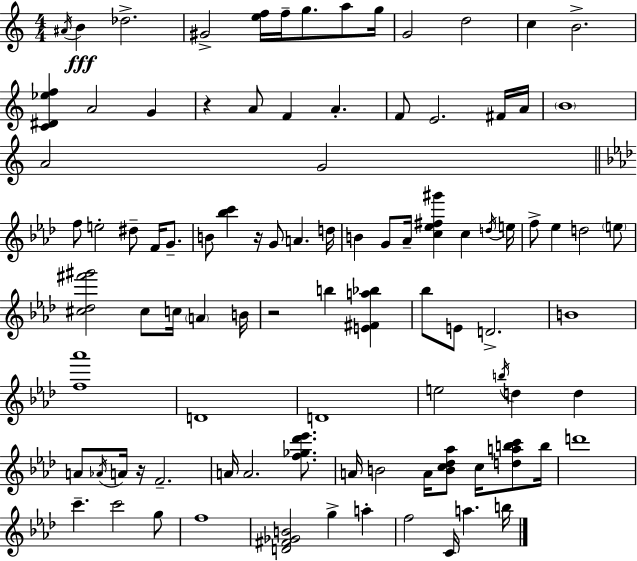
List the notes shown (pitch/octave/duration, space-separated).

{A#4/s} B4/q Db5/h. G#4/h [E5,F5]/s F5/s G5/e. A5/e G5/s G4/h D5/h C5/q B4/h. [C4,D#4,Eb5,F5]/q A4/h G4/q R/q A4/e F4/q A4/q. F4/e E4/h. F#4/s A4/s B4/w A4/h G4/h F5/e E5/h D#5/e F4/s G4/e. B4/e [Bb5,C6]/q R/s G4/e A4/q. D5/s B4/q G4/e Ab4/s [C5,Eb5,F#5,G#6]/q C5/q {D5/s} E5/s F5/e Eb5/q D5/h E5/e [C#5,Db5,F#6,G#6]/h C#5/e C5/s A4/q B4/s R/h B5/q [E4,F#4,A5,Bb5]/q Bb5/e E4/e D4/h. B4/w [F5,Ab6]/w D4/w D4/w E5/h {B5/s} D5/q D5/q A4/e {Ab4/s} A4/s R/s F4/h. A4/s A4/h. [F5,Gb5,Db6,Eb6]/e. A4/s B4/h A4/s [B4,C5,Db5,Ab5]/e C5/s [D5,A5,B5,C6]/e B5/s D6/w C6/q. C6/h G5/e F5/w [D4,F#4,Gb4,B4]/h G5/q A5/q F5/h C4/s A5/q. B5/s